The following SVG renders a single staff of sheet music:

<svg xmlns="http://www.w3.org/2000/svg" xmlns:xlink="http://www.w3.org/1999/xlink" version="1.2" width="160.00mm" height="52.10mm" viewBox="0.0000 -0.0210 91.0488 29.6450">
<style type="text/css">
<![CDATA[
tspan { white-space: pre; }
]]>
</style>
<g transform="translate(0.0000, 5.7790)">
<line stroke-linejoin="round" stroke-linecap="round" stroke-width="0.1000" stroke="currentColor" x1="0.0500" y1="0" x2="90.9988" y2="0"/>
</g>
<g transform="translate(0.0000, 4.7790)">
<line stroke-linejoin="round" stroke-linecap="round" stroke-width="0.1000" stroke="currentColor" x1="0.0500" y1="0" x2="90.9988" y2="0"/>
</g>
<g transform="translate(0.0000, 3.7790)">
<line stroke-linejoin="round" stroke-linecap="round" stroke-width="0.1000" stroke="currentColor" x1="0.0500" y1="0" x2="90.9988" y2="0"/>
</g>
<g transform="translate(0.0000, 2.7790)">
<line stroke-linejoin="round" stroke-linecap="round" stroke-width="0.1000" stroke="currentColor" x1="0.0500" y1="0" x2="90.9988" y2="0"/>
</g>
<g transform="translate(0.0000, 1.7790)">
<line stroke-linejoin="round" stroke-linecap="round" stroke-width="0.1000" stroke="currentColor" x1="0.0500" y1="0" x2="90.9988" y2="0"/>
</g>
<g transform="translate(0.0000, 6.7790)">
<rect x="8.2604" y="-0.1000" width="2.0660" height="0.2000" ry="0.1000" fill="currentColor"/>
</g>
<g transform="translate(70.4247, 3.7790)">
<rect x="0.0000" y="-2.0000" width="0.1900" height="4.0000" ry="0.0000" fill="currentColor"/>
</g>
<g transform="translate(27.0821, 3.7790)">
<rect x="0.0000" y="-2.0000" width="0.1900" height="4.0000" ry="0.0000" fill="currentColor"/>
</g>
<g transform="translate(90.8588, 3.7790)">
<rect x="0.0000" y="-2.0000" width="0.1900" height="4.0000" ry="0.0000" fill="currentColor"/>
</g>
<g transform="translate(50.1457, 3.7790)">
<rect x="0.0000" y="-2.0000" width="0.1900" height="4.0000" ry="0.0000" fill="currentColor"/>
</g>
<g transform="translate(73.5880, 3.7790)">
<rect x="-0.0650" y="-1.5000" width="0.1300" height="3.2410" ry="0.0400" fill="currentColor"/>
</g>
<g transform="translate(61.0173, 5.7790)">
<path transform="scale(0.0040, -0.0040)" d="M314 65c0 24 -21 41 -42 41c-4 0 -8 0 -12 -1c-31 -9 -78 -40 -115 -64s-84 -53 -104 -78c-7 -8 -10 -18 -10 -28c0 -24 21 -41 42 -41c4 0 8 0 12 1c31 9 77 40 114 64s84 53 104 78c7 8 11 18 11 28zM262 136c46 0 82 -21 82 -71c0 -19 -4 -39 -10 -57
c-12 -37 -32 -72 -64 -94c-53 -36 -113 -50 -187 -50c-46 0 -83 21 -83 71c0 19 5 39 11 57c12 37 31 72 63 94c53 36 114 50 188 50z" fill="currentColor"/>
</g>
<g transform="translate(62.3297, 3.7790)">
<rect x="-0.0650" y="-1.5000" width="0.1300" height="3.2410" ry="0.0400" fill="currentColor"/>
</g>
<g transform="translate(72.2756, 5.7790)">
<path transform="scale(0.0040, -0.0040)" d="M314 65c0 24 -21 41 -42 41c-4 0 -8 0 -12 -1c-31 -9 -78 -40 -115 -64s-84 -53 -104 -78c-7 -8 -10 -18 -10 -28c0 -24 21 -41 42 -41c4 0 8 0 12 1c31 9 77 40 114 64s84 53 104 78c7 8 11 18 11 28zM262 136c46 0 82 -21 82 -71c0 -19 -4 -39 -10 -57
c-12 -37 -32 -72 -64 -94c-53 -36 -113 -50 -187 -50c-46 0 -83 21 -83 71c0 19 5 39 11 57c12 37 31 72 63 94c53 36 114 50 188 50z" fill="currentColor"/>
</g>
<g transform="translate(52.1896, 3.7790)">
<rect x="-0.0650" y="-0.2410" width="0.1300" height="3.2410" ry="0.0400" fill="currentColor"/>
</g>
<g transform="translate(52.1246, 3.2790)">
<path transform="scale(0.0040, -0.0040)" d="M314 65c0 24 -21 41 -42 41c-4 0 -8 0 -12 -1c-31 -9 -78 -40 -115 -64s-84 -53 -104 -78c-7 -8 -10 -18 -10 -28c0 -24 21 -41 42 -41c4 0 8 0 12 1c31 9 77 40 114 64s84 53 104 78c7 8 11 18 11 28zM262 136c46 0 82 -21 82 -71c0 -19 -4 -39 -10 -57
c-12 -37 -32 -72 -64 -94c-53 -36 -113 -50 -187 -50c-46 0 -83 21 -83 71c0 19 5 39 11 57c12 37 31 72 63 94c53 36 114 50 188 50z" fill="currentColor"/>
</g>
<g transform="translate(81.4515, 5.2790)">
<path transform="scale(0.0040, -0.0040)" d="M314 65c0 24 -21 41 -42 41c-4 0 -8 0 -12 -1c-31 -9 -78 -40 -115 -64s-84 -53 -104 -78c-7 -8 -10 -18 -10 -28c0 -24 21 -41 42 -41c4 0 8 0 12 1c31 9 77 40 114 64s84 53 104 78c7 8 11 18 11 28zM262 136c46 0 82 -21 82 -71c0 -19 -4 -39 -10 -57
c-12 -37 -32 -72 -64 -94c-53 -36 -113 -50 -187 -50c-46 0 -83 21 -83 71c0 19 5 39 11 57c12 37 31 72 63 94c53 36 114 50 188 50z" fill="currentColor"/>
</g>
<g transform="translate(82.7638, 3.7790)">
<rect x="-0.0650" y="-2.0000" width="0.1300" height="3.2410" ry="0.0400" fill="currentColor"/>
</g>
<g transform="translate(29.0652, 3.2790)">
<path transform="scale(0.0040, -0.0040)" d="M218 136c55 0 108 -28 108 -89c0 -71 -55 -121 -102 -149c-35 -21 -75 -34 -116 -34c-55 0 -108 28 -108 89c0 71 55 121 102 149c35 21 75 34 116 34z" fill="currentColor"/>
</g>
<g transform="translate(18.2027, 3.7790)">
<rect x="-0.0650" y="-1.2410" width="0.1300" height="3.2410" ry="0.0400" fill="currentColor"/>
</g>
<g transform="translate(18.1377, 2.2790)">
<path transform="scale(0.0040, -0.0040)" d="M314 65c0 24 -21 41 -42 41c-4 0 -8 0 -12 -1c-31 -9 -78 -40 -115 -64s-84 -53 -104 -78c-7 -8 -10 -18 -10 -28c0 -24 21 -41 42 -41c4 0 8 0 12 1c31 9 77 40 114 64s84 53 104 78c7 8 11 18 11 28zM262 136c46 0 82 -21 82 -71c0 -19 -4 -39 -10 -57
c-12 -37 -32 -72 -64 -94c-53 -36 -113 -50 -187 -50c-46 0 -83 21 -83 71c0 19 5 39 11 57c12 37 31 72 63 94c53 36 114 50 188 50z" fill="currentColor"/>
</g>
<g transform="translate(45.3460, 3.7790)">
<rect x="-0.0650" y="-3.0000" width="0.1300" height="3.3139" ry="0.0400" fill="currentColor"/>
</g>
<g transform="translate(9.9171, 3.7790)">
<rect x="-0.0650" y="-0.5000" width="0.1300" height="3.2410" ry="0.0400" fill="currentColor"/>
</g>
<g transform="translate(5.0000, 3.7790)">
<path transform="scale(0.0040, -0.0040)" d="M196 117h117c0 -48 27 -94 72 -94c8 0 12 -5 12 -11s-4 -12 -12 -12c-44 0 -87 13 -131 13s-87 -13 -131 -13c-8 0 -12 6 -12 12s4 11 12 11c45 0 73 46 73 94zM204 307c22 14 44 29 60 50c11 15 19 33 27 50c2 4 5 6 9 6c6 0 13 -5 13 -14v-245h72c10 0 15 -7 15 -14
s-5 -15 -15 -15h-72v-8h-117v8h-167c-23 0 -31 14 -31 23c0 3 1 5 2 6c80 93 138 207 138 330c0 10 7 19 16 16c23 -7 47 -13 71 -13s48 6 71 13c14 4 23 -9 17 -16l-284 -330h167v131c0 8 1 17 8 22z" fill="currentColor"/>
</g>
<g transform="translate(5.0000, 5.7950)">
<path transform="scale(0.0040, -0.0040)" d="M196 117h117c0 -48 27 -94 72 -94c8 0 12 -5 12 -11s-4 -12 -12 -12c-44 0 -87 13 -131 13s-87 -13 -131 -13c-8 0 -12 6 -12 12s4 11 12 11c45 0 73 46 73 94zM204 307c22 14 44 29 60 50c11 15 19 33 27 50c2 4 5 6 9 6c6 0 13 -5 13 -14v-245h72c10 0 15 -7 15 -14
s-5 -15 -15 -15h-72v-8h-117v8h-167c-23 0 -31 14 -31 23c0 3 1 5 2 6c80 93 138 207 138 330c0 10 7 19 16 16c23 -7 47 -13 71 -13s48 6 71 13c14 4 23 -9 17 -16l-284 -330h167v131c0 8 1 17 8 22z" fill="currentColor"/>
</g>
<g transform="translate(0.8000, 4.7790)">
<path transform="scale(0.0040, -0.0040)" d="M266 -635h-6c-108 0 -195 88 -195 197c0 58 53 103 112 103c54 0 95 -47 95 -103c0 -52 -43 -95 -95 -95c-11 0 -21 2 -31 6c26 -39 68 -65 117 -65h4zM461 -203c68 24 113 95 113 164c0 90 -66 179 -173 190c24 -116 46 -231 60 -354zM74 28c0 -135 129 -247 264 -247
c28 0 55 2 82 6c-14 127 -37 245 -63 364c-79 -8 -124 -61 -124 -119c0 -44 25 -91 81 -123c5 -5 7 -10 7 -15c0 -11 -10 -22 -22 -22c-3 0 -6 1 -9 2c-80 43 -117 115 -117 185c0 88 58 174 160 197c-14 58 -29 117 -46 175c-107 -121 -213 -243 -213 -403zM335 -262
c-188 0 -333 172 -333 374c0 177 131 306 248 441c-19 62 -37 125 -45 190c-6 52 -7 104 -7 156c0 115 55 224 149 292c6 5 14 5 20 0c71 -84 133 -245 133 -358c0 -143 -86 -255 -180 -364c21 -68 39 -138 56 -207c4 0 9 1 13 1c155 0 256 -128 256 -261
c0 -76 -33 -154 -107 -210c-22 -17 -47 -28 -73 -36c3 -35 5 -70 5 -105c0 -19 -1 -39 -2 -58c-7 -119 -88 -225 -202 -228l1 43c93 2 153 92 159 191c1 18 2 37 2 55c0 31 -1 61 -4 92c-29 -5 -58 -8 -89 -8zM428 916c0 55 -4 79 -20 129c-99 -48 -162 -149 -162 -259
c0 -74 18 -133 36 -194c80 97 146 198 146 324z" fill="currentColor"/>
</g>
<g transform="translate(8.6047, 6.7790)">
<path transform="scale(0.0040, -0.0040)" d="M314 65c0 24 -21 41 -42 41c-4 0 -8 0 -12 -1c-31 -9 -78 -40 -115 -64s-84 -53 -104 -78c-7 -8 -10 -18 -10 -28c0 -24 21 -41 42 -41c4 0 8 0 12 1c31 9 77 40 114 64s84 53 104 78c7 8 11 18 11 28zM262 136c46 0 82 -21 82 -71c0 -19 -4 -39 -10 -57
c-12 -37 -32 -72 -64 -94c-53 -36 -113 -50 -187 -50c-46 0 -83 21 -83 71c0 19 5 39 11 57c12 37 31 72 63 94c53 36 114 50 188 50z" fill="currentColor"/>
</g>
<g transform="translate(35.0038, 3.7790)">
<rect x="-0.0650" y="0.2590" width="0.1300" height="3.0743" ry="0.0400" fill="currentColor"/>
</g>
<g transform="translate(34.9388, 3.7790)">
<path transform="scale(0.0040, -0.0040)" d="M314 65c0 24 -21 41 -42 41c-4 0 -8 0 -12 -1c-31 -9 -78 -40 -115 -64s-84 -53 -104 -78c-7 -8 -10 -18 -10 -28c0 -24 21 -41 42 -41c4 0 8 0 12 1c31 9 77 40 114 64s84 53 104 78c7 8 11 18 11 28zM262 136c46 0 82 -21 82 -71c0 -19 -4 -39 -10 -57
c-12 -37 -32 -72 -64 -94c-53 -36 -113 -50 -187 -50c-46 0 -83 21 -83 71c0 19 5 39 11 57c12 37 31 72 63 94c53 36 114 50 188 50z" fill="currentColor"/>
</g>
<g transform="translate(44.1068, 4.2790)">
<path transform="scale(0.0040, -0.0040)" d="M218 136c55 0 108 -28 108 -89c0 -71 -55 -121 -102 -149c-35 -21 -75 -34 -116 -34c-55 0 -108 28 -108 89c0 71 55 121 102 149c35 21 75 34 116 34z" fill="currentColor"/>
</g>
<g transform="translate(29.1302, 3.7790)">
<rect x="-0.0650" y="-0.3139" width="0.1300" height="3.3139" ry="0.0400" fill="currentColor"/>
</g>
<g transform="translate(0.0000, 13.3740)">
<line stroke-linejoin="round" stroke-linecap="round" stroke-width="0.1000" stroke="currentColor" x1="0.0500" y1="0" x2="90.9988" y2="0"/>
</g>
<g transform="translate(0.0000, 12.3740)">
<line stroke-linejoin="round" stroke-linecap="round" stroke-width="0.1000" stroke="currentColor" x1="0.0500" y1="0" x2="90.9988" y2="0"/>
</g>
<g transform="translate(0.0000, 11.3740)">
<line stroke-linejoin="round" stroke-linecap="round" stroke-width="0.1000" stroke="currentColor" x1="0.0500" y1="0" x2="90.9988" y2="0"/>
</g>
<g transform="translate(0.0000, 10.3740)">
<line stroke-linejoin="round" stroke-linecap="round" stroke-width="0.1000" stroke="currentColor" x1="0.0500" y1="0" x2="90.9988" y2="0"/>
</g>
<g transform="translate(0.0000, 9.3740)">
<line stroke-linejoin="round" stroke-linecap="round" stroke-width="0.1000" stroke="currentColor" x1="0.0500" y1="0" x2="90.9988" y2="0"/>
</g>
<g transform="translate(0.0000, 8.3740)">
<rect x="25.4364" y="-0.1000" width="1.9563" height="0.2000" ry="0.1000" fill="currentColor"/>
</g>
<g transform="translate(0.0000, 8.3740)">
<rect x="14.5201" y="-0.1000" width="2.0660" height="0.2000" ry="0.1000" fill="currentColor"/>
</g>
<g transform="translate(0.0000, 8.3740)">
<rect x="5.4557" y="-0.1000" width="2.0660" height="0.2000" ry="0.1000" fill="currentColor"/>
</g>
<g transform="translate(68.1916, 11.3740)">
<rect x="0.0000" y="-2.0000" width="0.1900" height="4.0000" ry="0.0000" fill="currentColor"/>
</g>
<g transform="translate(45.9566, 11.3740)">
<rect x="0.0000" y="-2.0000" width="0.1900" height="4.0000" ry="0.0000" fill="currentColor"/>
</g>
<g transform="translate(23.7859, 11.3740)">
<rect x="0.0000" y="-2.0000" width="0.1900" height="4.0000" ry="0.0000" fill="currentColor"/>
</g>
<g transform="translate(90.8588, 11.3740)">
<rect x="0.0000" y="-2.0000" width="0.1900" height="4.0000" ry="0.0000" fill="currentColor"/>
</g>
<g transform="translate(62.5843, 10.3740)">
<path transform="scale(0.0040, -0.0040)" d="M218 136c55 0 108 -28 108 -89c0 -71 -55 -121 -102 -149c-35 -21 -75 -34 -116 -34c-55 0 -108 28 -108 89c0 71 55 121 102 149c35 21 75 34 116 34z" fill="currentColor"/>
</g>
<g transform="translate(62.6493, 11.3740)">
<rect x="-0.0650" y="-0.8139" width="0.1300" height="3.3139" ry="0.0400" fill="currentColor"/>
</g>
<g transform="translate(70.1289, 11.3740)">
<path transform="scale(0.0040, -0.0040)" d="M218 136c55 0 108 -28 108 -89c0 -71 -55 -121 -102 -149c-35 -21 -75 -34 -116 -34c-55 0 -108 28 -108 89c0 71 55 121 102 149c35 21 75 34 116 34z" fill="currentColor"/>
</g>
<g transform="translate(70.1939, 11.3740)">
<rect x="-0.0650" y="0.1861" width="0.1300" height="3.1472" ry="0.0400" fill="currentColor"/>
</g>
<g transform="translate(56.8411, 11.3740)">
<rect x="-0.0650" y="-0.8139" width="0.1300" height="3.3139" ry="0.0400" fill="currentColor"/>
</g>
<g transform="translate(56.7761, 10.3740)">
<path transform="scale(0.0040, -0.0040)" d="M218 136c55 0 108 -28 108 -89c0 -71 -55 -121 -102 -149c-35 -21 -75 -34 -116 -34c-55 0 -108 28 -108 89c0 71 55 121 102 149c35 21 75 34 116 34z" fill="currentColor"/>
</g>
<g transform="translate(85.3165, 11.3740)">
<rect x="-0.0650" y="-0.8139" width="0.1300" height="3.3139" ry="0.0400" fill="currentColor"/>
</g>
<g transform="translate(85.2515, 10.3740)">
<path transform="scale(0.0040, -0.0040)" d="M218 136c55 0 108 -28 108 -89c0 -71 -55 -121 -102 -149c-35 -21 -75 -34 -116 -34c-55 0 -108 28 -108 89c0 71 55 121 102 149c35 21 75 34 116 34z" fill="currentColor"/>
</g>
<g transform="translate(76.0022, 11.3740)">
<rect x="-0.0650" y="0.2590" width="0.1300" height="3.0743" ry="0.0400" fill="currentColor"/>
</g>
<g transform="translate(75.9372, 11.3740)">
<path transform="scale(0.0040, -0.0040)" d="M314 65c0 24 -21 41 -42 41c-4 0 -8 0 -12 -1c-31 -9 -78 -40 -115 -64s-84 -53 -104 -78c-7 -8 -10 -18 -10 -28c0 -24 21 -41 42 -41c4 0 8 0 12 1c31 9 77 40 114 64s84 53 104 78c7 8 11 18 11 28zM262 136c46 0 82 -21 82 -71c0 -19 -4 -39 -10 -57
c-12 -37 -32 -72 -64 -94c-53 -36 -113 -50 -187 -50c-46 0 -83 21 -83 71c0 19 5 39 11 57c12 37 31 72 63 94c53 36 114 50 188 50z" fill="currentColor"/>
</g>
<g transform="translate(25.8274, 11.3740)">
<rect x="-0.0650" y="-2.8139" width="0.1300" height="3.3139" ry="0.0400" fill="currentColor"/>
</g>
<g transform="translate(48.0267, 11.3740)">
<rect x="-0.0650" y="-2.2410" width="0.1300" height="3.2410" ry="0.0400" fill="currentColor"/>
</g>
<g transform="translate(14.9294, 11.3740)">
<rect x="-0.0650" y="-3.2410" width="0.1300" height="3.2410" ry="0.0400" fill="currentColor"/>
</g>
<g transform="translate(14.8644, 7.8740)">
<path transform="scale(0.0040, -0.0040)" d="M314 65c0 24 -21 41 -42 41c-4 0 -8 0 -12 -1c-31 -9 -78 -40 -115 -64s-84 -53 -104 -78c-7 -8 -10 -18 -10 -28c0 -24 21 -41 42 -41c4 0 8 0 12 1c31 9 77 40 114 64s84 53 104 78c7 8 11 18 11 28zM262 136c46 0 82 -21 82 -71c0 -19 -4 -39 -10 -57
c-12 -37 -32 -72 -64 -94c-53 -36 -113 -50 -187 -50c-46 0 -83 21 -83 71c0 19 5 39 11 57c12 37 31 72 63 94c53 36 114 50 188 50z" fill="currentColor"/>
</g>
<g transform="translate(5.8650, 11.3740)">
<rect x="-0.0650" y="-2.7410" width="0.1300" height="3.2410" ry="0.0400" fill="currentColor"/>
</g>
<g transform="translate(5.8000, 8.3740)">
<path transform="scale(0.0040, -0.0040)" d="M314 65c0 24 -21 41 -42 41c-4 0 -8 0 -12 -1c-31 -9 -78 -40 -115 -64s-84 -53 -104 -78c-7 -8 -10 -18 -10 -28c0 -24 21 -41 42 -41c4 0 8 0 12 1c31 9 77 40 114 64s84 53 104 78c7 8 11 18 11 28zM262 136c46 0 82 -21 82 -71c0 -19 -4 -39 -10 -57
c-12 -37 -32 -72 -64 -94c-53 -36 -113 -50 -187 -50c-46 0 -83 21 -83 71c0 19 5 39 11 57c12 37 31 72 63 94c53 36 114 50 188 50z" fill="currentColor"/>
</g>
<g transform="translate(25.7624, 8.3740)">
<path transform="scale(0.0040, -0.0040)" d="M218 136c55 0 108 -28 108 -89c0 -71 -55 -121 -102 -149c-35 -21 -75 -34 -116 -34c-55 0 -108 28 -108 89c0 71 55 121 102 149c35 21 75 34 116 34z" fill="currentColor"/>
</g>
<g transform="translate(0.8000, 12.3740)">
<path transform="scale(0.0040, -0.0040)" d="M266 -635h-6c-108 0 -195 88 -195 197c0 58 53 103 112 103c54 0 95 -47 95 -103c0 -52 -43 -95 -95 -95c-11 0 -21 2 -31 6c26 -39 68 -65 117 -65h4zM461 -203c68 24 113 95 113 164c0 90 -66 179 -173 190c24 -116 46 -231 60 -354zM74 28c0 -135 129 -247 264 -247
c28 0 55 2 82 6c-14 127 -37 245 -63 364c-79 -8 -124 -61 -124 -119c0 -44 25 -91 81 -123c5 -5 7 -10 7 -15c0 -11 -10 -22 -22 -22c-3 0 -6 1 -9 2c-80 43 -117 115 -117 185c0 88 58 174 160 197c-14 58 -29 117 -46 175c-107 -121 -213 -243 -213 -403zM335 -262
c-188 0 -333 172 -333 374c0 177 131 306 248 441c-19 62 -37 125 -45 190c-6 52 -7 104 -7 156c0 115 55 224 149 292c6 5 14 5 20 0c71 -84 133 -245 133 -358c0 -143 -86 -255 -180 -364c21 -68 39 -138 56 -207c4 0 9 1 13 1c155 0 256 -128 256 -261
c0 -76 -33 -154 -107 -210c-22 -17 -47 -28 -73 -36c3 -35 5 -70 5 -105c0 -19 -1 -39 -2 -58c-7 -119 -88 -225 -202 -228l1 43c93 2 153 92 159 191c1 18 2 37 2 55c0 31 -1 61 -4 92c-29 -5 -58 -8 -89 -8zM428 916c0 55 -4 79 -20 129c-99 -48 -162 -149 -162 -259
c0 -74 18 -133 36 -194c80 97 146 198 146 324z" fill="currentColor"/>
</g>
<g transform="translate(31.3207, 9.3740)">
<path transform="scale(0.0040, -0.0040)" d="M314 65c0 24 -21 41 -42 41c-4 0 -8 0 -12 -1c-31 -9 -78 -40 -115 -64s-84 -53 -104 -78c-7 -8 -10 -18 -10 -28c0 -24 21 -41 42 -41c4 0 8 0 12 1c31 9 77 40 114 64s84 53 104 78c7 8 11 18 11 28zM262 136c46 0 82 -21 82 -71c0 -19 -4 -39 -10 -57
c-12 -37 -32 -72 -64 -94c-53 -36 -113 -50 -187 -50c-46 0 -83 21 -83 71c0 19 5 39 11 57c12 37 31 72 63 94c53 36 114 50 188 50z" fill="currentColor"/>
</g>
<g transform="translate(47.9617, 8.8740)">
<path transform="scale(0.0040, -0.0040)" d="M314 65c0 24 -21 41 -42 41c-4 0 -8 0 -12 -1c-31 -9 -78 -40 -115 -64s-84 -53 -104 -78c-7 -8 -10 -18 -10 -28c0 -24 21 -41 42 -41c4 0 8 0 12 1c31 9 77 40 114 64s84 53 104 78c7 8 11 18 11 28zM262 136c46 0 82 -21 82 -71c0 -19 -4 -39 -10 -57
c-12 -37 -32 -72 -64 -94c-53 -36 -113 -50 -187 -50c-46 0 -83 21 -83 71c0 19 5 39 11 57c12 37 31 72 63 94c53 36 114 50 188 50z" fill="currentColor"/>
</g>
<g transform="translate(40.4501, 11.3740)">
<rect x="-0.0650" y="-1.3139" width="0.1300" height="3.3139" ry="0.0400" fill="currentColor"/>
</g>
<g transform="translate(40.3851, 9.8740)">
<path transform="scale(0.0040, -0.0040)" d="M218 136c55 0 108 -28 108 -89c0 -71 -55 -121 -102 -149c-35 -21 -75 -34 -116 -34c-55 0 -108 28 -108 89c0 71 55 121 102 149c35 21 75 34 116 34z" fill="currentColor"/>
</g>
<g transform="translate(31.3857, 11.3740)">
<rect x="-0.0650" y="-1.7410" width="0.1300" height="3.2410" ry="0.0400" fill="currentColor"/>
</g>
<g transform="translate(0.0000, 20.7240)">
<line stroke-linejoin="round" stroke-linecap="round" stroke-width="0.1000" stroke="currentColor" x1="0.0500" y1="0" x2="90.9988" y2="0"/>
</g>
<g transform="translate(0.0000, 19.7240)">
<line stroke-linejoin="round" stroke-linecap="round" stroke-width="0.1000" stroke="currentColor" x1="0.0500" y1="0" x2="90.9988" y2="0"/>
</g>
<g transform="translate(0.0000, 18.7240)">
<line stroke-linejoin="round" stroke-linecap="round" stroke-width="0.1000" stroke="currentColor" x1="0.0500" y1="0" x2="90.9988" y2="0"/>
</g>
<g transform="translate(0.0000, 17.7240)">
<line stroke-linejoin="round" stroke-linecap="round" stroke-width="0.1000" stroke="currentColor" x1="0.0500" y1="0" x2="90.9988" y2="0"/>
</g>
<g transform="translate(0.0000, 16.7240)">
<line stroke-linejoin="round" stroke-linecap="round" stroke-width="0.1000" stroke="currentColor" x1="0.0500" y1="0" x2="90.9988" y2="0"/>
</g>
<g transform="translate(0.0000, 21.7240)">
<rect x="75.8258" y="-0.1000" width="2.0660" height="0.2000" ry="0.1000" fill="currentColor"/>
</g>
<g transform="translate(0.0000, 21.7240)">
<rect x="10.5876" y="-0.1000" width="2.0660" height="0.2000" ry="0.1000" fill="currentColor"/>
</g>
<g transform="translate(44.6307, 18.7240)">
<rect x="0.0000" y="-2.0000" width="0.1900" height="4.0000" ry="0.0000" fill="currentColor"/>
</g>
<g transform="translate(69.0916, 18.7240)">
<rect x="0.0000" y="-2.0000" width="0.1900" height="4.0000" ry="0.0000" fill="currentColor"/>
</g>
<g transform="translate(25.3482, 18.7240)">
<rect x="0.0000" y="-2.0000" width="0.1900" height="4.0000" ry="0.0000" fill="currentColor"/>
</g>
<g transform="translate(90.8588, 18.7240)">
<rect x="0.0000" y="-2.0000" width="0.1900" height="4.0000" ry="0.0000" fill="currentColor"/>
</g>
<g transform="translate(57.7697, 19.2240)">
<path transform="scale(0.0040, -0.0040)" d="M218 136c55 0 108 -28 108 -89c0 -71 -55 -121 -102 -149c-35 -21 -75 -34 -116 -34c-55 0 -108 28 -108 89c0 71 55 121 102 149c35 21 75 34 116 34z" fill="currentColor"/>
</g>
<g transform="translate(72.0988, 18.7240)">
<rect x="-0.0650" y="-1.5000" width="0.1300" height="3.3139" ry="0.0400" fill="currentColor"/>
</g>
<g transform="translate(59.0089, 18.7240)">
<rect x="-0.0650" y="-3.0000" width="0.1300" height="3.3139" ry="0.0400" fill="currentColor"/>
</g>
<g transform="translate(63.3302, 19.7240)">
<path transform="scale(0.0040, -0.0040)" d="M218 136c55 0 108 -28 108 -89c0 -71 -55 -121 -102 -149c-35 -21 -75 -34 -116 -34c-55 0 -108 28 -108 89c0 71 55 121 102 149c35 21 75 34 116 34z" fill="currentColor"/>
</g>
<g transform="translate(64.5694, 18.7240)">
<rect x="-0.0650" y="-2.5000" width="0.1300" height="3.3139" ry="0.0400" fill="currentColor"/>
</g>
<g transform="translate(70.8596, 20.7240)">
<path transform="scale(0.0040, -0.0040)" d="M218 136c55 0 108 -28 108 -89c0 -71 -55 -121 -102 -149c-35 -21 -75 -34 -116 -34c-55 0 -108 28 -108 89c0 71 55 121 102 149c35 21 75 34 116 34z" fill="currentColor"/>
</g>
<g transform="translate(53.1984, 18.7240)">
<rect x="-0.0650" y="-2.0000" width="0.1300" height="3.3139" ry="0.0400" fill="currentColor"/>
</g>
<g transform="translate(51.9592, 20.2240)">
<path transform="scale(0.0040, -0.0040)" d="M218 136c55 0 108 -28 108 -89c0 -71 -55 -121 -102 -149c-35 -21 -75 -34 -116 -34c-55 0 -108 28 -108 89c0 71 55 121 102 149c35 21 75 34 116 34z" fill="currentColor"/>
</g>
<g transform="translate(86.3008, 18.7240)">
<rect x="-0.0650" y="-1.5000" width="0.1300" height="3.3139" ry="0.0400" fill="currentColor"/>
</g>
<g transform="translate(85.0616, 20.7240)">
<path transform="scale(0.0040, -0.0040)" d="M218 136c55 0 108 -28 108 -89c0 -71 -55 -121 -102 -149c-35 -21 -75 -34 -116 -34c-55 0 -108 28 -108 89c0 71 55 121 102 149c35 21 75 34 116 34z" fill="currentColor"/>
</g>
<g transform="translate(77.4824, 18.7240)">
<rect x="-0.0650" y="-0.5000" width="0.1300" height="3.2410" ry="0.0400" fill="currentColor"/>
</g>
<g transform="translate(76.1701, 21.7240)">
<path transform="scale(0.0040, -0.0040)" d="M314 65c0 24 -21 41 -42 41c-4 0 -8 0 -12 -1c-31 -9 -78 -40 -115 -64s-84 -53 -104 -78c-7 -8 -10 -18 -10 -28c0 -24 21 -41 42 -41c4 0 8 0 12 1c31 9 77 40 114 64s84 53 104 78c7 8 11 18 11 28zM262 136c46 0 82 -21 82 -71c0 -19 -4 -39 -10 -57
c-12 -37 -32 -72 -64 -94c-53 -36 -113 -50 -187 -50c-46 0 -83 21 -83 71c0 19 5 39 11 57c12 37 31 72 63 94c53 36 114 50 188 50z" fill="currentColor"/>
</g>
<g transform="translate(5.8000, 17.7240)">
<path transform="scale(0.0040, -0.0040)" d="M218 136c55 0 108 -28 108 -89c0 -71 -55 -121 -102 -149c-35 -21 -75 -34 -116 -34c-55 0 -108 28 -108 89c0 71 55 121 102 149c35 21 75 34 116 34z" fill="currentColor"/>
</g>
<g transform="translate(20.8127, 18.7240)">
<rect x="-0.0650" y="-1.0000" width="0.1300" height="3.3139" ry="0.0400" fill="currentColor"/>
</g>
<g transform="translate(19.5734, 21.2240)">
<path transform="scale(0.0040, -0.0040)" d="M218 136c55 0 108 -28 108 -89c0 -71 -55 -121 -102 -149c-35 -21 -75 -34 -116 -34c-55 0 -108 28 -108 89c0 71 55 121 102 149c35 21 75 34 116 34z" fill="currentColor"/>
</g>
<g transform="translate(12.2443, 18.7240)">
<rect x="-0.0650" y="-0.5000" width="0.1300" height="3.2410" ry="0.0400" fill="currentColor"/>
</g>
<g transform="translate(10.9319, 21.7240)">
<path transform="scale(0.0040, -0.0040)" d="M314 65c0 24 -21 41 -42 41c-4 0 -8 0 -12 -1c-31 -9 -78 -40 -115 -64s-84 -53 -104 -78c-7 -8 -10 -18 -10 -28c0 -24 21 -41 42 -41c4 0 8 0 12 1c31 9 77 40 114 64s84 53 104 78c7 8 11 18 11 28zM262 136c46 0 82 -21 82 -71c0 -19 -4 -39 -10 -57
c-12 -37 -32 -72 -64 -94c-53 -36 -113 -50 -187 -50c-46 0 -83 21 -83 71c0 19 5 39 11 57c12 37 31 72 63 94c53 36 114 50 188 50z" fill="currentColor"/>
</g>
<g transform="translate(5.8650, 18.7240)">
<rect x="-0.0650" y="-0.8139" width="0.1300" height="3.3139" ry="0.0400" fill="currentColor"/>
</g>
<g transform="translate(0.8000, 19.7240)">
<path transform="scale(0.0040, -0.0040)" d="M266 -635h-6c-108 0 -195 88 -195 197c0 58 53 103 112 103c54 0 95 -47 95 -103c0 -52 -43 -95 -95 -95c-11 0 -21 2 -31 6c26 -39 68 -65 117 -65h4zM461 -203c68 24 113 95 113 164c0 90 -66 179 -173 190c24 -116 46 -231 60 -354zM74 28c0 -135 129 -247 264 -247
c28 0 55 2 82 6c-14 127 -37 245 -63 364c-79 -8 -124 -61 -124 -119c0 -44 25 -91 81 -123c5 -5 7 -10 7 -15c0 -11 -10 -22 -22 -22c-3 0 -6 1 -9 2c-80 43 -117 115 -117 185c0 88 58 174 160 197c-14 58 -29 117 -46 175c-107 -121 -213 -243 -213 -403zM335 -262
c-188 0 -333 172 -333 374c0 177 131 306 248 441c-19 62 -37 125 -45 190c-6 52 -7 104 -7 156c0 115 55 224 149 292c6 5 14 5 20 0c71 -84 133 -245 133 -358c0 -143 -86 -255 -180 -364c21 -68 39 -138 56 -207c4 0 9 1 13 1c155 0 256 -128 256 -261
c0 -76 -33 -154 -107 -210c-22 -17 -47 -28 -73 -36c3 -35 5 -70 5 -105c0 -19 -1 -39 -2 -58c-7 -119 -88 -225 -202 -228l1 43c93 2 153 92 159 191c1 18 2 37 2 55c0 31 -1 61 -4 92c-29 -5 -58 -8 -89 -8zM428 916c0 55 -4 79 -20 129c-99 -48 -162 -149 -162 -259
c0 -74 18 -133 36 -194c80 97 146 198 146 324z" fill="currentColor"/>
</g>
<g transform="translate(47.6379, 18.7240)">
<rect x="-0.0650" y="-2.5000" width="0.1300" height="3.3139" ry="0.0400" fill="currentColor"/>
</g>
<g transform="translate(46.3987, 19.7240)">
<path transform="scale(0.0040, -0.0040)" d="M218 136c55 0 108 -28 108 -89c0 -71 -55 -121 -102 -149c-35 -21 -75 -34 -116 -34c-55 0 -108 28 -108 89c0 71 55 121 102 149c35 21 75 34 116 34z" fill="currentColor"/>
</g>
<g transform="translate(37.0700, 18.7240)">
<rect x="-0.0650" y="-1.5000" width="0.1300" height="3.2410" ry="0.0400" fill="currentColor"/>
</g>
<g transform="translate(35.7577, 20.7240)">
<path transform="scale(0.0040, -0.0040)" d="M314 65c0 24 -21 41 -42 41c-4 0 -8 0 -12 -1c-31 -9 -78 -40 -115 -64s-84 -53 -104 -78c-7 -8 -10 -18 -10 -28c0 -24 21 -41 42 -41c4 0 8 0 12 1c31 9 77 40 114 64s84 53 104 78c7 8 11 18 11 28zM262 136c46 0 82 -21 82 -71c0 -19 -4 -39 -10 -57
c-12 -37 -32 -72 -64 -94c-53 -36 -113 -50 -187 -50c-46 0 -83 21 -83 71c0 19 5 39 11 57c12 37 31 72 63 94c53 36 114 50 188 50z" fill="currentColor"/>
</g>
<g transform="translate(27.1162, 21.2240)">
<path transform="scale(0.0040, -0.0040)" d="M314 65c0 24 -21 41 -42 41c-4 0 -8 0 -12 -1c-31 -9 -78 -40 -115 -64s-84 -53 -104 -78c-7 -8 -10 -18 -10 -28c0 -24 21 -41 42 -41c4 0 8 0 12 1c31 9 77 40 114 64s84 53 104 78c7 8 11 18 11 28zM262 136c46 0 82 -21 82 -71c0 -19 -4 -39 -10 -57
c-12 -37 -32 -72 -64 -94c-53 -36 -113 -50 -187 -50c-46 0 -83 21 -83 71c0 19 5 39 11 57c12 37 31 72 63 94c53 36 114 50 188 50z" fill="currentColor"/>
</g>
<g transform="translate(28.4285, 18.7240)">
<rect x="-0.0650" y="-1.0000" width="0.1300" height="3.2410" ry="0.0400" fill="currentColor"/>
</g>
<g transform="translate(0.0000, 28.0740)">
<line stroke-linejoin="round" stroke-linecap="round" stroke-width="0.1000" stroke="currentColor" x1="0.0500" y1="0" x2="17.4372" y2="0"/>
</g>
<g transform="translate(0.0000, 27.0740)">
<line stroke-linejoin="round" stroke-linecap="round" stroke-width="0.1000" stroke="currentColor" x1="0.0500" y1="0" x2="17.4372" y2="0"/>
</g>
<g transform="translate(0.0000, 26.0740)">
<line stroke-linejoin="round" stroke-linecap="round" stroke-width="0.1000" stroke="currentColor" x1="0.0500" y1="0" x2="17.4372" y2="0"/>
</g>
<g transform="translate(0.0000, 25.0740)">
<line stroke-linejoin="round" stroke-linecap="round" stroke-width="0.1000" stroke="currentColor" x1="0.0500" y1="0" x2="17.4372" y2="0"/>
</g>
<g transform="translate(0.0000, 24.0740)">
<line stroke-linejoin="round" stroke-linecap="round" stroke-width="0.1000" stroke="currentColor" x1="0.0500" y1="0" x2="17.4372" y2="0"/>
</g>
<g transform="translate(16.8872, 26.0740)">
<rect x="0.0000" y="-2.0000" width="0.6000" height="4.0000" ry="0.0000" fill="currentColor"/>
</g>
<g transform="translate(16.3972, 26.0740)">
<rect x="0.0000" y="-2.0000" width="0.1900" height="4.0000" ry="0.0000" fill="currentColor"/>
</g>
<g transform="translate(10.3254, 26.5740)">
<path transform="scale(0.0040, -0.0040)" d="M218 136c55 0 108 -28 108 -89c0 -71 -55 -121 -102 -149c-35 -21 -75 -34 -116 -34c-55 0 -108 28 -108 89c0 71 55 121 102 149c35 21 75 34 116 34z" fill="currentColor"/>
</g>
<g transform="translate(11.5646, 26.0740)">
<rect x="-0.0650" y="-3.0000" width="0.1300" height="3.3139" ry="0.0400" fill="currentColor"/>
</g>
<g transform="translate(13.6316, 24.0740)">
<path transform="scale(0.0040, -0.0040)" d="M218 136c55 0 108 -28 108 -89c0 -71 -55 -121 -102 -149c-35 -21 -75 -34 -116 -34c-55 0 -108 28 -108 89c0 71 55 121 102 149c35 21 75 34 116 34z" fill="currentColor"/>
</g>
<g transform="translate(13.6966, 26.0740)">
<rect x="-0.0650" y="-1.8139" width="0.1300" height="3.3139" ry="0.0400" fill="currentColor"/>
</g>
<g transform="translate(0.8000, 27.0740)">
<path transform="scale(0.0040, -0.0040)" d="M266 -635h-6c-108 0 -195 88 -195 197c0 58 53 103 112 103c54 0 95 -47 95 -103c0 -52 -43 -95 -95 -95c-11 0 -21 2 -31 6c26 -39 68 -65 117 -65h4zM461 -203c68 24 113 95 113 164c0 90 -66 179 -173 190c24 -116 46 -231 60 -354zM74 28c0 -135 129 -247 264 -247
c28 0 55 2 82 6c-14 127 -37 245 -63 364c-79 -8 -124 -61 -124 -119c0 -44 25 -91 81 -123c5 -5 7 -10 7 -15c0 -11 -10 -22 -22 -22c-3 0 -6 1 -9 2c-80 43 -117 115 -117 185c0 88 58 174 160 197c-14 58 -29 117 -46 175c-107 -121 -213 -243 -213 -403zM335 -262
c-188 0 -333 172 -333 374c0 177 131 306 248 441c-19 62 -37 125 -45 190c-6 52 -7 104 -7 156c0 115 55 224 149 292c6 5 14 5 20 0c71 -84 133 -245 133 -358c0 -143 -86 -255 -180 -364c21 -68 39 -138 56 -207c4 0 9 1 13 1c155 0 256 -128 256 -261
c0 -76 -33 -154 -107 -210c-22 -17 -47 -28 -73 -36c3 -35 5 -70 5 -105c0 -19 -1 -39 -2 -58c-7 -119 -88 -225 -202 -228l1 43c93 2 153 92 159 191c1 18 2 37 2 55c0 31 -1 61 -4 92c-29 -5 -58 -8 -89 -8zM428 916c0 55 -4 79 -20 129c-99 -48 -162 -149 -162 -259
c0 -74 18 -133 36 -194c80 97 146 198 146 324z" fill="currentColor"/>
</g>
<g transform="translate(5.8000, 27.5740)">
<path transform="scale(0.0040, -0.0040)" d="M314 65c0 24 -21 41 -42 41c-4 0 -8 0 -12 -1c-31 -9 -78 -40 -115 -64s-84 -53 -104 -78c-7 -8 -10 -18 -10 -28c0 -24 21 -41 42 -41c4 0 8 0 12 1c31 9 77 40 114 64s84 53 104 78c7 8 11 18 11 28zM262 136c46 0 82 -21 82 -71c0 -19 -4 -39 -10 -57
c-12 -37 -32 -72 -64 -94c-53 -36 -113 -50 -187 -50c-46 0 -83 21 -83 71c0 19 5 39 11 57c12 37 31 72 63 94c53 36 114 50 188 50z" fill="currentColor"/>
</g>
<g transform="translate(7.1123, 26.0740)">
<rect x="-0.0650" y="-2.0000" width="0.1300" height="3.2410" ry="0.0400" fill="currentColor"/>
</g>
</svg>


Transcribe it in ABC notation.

X:1
T:
M:4/4
L:1/8
K:C
C4 e4 | c2 B4 A2 | c4 E4 | E4 F4 |
a4 b4 | a2 f4 e2 | g4 d2 d2 | B2 B4 d2 |
d2 C4 D2 | D4 E4 | G2 F2 A2 G2 | E2 C4 E2 |
F4 A2 f2 |]